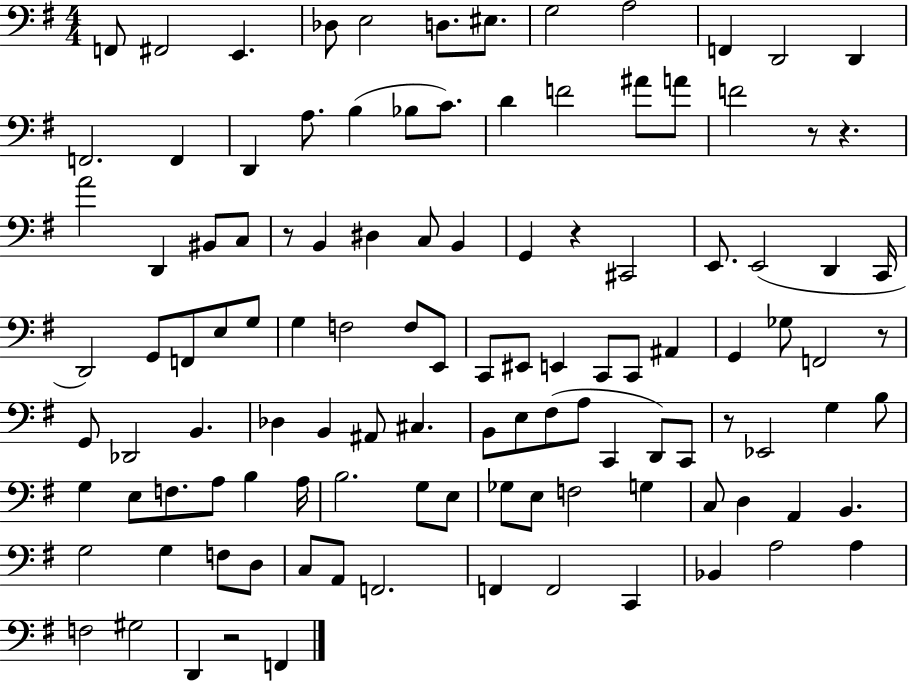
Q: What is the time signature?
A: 4/4